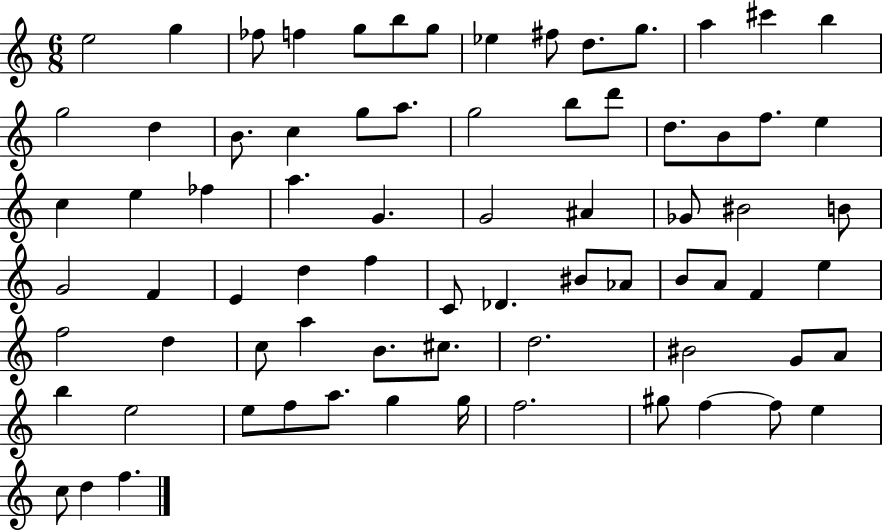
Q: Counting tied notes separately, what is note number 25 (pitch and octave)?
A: B4